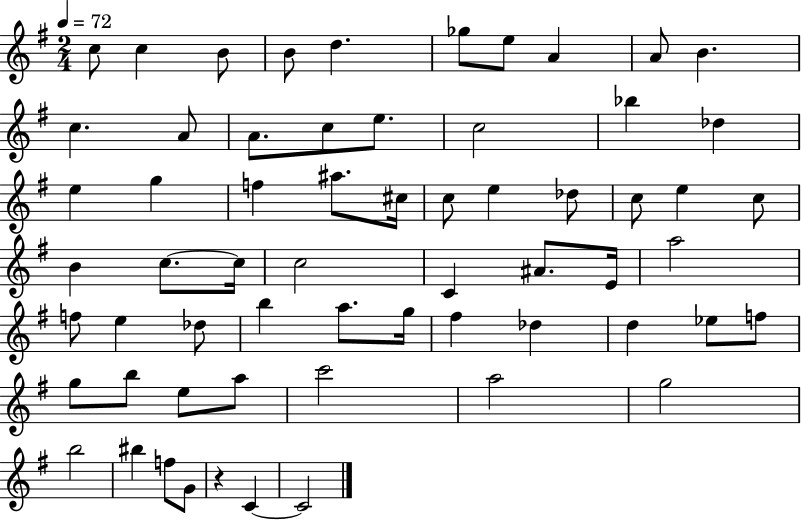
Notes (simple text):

C5/e C5/q B4/e B4/e D5/q. Gb5/e E5/e A4/q A4/e B4/q. C5/q. A4/e A4/e. C5/e E5/e. C5/h Bb5/q Db5/q E5/q G5/q F5/q A#5/e. C#5/s C5/e E5/q Db5/e C5/e E5/q C5/e B4/q C5/e. C5/s C5/h C4/q A#4/e. E4/s A5/h F5/e E5/q Db5/e B5/q A5/e. G5/s F#5/q Db5/q D5/q Eb5/e F5/e G5/e B5/e E5/e A5/e C6/h A5/h G5/h B5/h B#5/q F5/e G4/e R/q C4/q C4/h